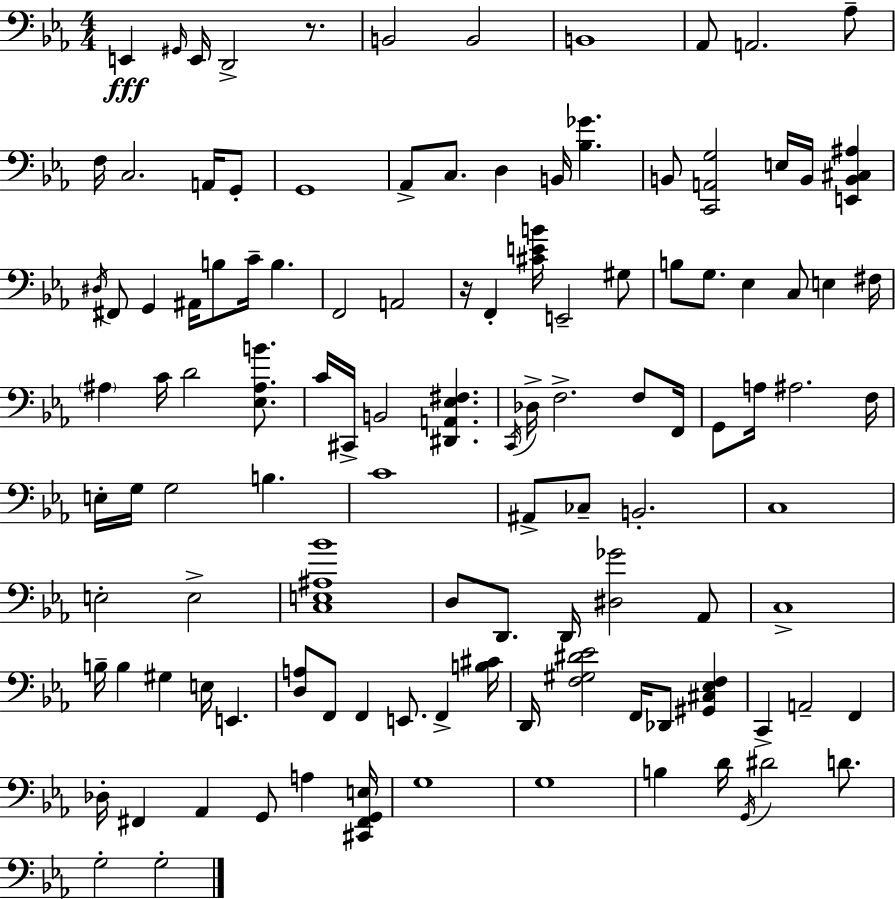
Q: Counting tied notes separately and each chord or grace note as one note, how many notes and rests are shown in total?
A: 115